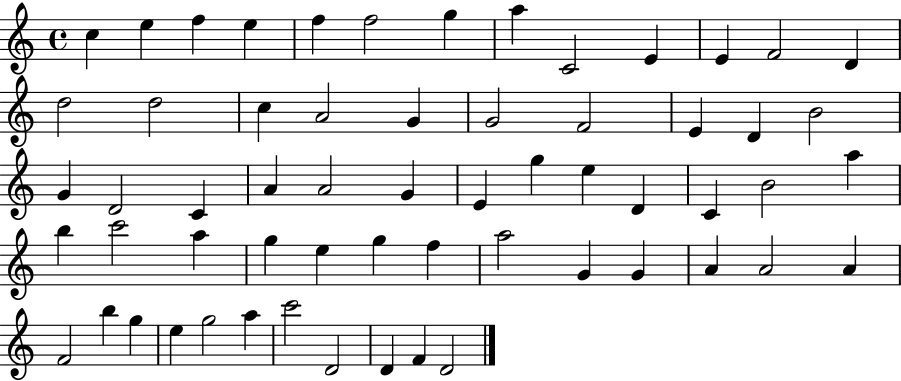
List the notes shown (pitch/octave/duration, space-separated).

C5/q E5/q F5/q E5/q F5/q F5/h G5/q A5/q C4/h E4/q E4/q F4/h D4/q D5/h D5/h C5/q A4/h G4/q G4/h F4/h E4/q D4/q B4/h G4/q D4/h C4/q A4/q A4/h G4/q E4/q G5/q E5/q D4/q C4/q B4/h A5/q B5/q C6/h A5/q G5/q E5/q G5/q F5/q A5/h G4/q G4/q A4/q A4/h A4/q F4/h B5/q G5/q E5/q G5/h A5/q C6/h D4/h D4/q F4/q D4/h